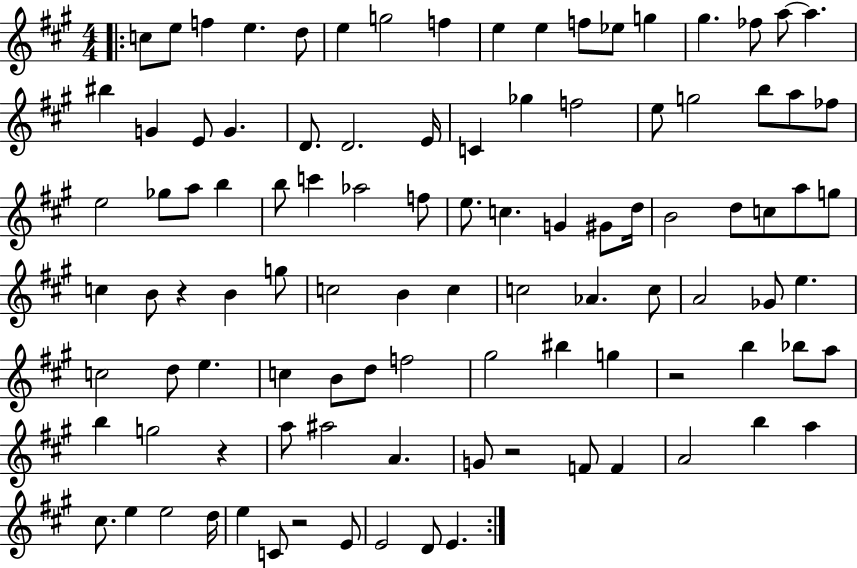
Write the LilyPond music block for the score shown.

{
  \clef treble
  \numericTimeSignature
  \time 4/4
  \key a \major
  \repeat volta 2 { \bar ".|:" c''8 e''8 f''4 e''4. d''8 | e''4 g''2 f''4 | e''4 e''4 f''8 ees''8 g''4 | gis''4. fes''8 a''8~ a''4. | \break bis''4 g'4 e'8 g'4. | d'8. d'2. e'16 | c'4 ges''4 f''2 | e''8 g''2 b''8 a''8 fes''8 | \break e''2 ges''8 a''8 b''4 | b''8 c'''4 aes''2 f''8 | e''8. c''4. g'4 gis'8 d''16 | b'2 d''8 c''8 a''8 g''8 | \break c''4 b'8 r4 b'4 g''8 | c''2 b'4 c''4 | c''2 aes'4. c''8 | a'2 ges'8 e''4. | \break c''2 d''8 e''4. | c''4 b'8 d''8 f''2 | gis''2 bis''4 g''4 | r2 b''4 bes''8 a''8 | \break b''4 g''2 r4 | a''8 ais''2 a'4. | g'8 r2 f'8 f'4 | a'2 b''4 a''4 | \break cis''8. e''4 e''2 d''16 | e''4 c'8 r2 e'8 | e'2 d'8 e'4. | }
}